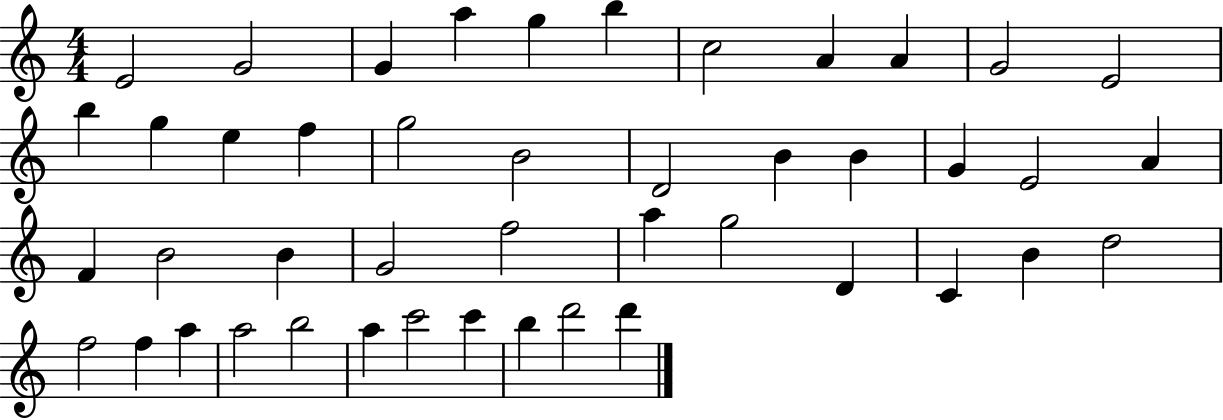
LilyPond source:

{
  \clef treble
  \numericTimeSignature
  \time 4/4
  \key c \major
  e'2 g'2 | g'4 a''4 g''4 b''4 | c''2 a'4 a'4 | g'2 e'2 | \break b''4 g''4 e''4 f''4 | g''2 b'2 | d'2 b'4 b'4 | g'4 e'2 a'4 | \break f'4 b'2 b'4 | g'2 f''2 | a''4 g''2 d'4 | c'4 b'4 d''2 | \break f''2 f''4 a''4 | a''2 b''2 | a''4 c'''2 c'''4 | b''4 d'''2 d'''4 | \break \bar "|."
}